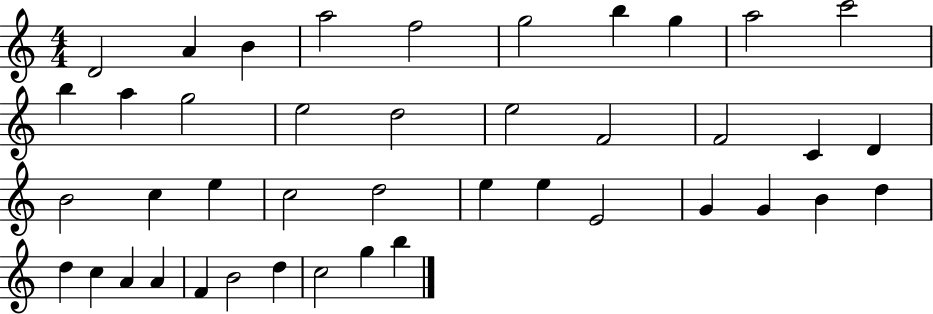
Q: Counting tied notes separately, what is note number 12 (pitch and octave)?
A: A5